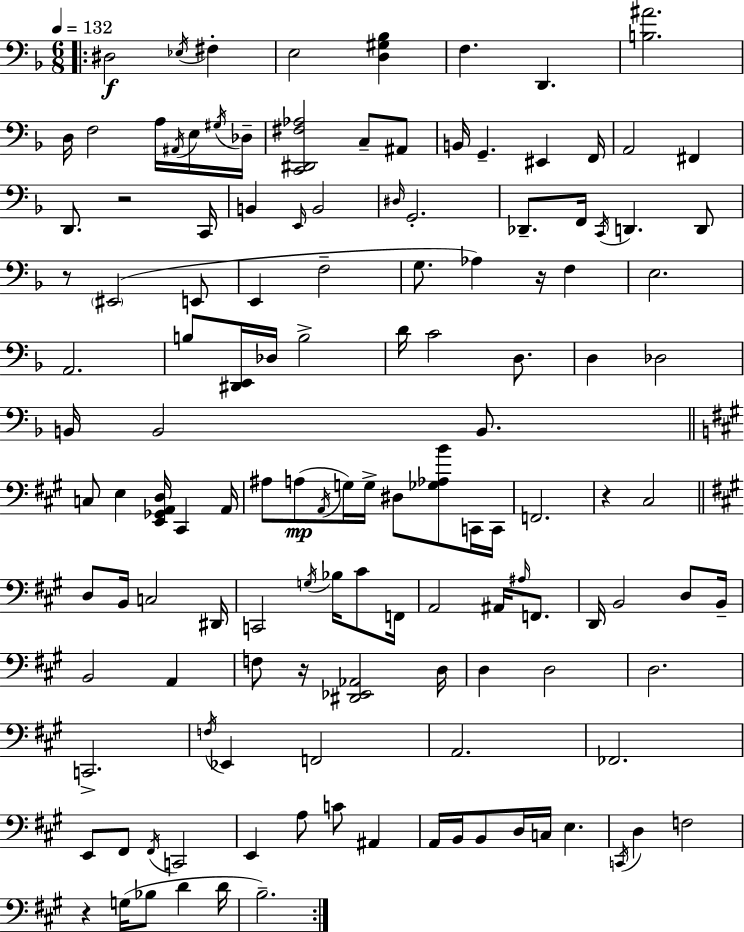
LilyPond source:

{
  \clef bass
  \numericTimeSignature
  \time 6/8
  \key f \major
  \tempo 4 = 132
  \repeat volta 2 { \bar ".|:" dis2\f \acciaccatura { ees16 } fis4-. | e2 <d gis bes>4 | f4. d,4. | <b ais'>2. | \break d16 f2 a16 \acciaccatura { ais,16 } e16 \acciaccatura { gis16 } des16-- | <c, dis, fis aes>2 c8-- ais,8 | b,16 g,4.-- eis,4 f,16 | a,2 fis,4 | \break d,8. r2 c,16 | b,4 \grace { e,16 } b,2 | \grace { dis16 } g,2.-. | des,8.-- f,16 \acciaccatura { c,16 } d,4. d,8 | \break r8 \parenthesize eis,2( e,8 | e,4 f2-- | g8. aes4) r16 f4 | e2. | \break a,2. | b8 <dis, e,>16 des16 b2-> | d'16 c'2 d8. | d4 des2 | \break b,16 b,2 b,8. | \bar "||" \break \key a \major c8 e4 <e, ges, a, d>16 cis,4 a,16 | ais8 a8(\mp \acciaccatura { a,16 } g16) g16-> dis8 <ges aes b'>8 c,16 c,16 | f,2. | r4 cis2 | \break \bar "||" \break \key a \major d8 b,16 c2 dis,16 | c,2 \acciaccatura { g16 } bes16 cis'8 f,16 | a,2 ais,16 \grace { ais16 } f,8. | d,16 b,2 d8 b,16-- | \break b,2 a,4 | f8 r16 <dis, ees, aes,>2 d16 | d4 d2 | d2. | \break c,2.-> | \acciaccatura { f16 } ees,4 f,2 | a,2. | fes,2. | \break e,8 fis,8 \acciaccatura { fis,16 } c,2 | e,4 a8 c'8 ais,4 | a,16 b,16 b,8 d16 c16 e4. | \acciaccatura { c,16 } d4 f2 | \break r4 g16( bes8 d'4 d'16 | b2.--) | }
}